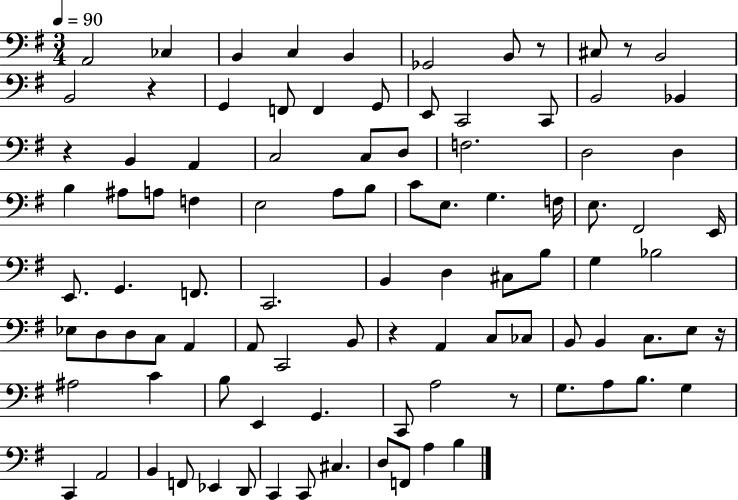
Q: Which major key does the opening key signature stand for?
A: G major